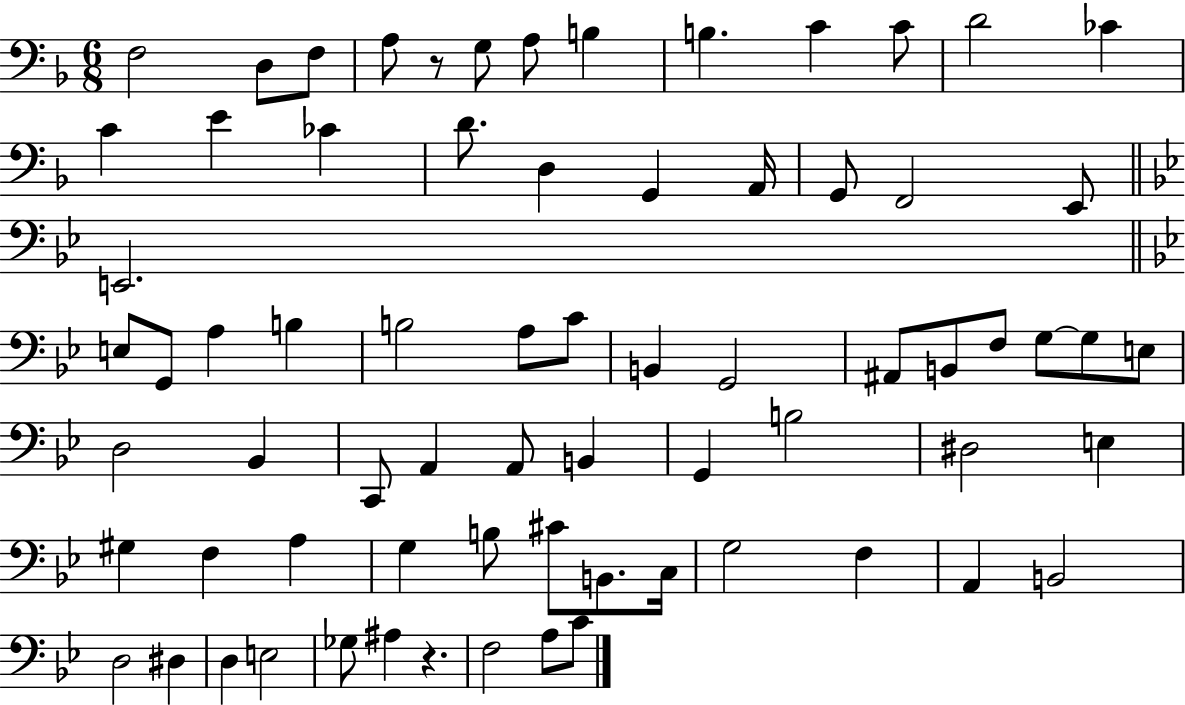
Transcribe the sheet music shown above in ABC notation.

X:1
T:
M:6/8
L:1/8
K:F clef=bass
F,4 D, F, | A, z G, A, =B,2 | =B,3 C2 C | D4 _C2 |
C2 E2 _C2 | D3/2 D,2 G,,2 A,,/2 | G,, F,,4 E,, ||
K:Gm clef=bass
=E,,6 ||
K:Bb clef=bass
=E, G,, A,2 =B,2 | =B,4 A, C | =B,,2 G,,4 | ^A,, =B,, F, G,- G, =E, |
D,4 B,,2 | C,, A,,2 A,, =B,,2 | G,,2 =B,4 | ^D,4 =E,2 |
^G,2 F,2 A,2 | G,2 =B, ^C =B,,3/2 =C,/2 | G,4 F,2 | A,,2 =B,,4 |
D,4 ^D,2 | D,2 =E,4 | _G, ^A,2 z3 | F,4 A, C |]